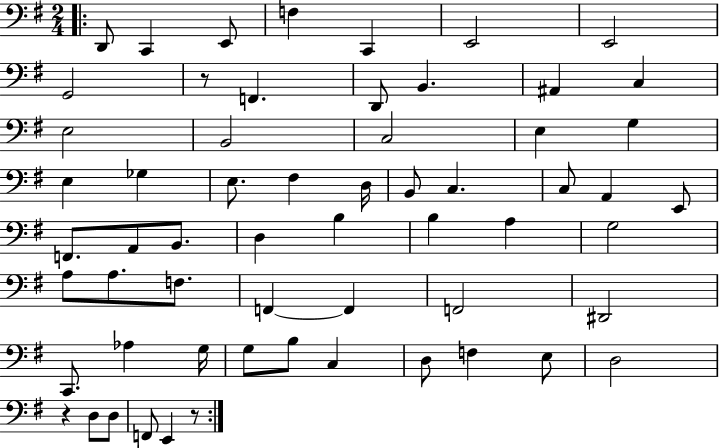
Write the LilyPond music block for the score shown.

{
  \clef bass
  \numericTimeSignature
  \time 2/4
  \key g \major
  \repeat volta 2 { \bar ".|:" d,8 c,4 e,8 | f4 c,4 | e,2 | e,2 | \break g,2 | r8 f,4. | d,8 b,4. | ais,4 c4 | \break e2 | b,2 | c2 | e4 g4 | \break e4 ges4 | e8. fis4 d16 | b,8 c4. | c8 a,4 e,8 | \break f,8. a,8 b,8. | d4 b4 | b4 a4 | g2 | \break a8 a8. f8. | f,4~ f,4 | f,2 | dis,2 | \break c,8. aes4 g16 | g8 b8 c4 | d8 f4 e8 | d2 | \break r4 d8 d8 | f,8 e,4 r8 | }
}